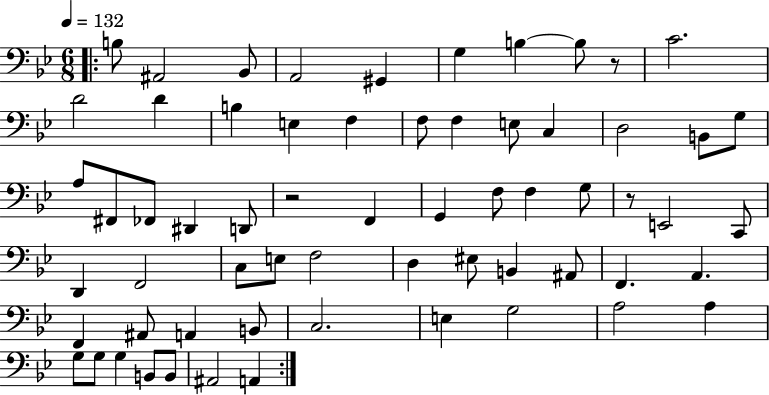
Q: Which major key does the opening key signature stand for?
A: Bb major